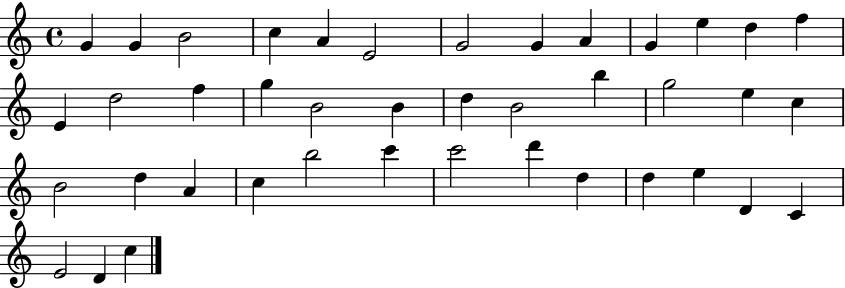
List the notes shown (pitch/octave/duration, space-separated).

G4/q G4/q B4/h C5/q A4/q E4/h G4/h G4/q A4/q G4/q E5/q D5/q F5/q E4/q D5/h F5/q G5/q B4/h B4/q D5/q B4/h B5/q G5/h E5/q C5/q B4/h D5/q A4/q C5/q B5/h C6/q C6/h D6/q D5/q D5/q E5/q D4/q C4/q E4/h D4/q C5/q